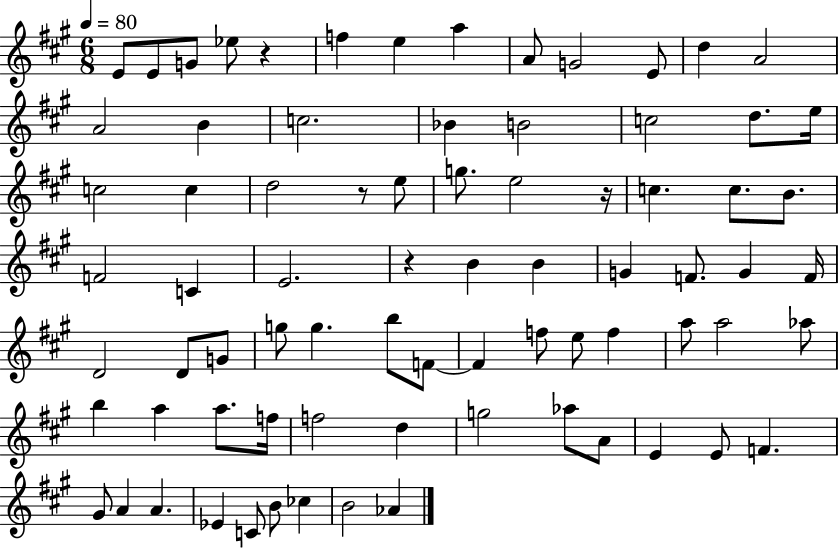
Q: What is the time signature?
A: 6/8